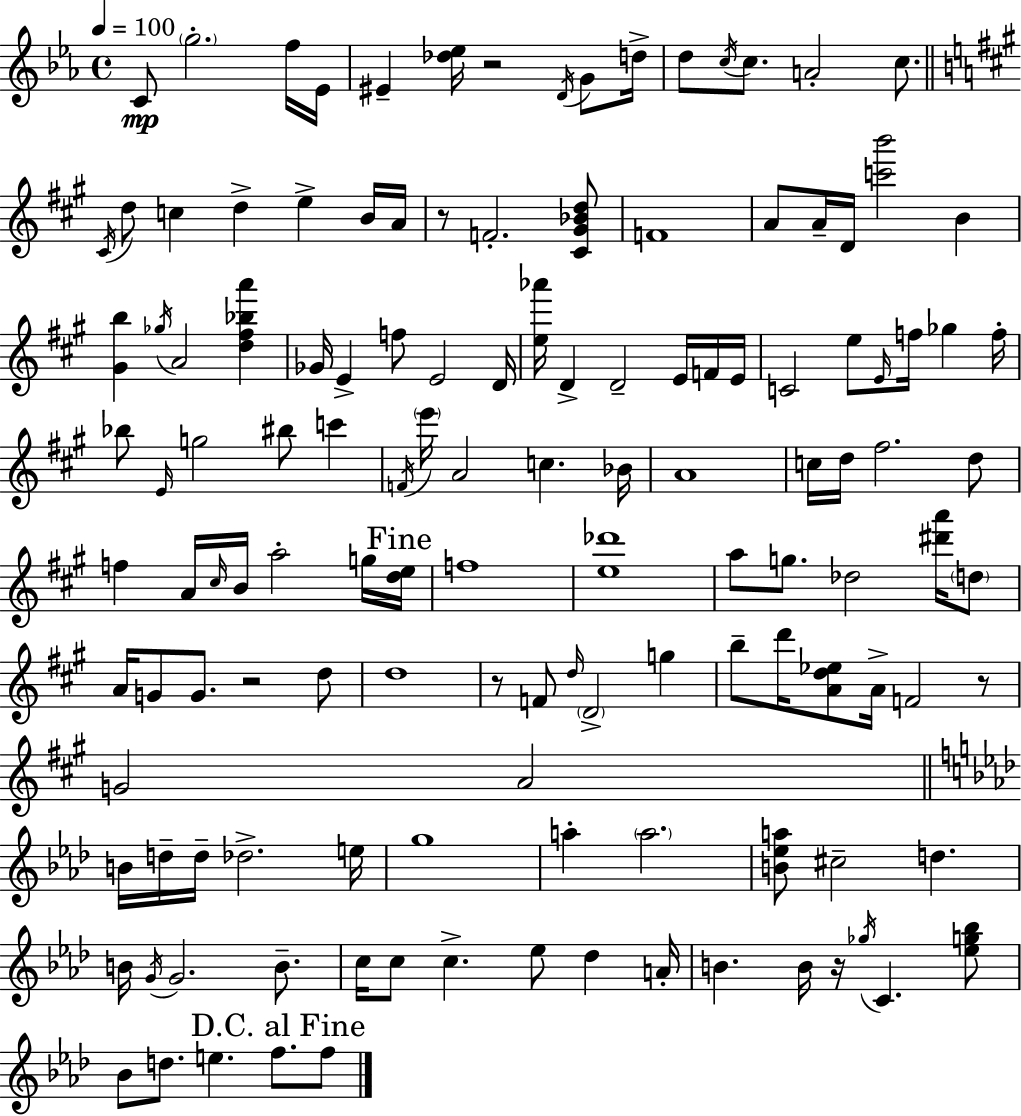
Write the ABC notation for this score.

X:1
T:
M:C
L:1/8
Q:1/4=100
K:Cm
!mp!C .g6 f/2 E/2 | !tenuto!^E2 [_d_e]/2 z4 {/=D/2} G !accent!=d/2 | d {/c/2} c3/2 .=A4 c3/2 ||
K:A
{/C/2} d =c2 !accent!d2 !accent!e2 B/2 A/2 | z .=F6 [CG_Bd] | =F8 | A !tenuto!A/2 D/2 [=c'b']4 B2 |
[Gb]2 {/_g/2} A4 [df_ba']2 | _G/2 !accent!E2 =f E4 D/2 | [e_a']/2 !accent!D2 !tenuto!D4 E/2 =F/2 E/2 | =C4 e {E/2} =f/2 _g2 .=f/2 |
_b {E/2} =g4 ^b =c'2 | {/=F/2} e'/2 A4 =c3 _B/2 | A8 | =c/2 d/2 f6 d |
=f2 A/2 {c/2} B/2 .a4 =g/2 [de]/2 "^Fine"| =f8 | [e_d']8 | a =g3/2 _d4 [^d'a']/2 =d |
A/2 =G =G3/2 z4 d | d8 | z =F {d/2} !accent!D4 =g2 | !tenuto!b d'/2 [Ad_e] !accent!A/2 =F4 z |
=G4 A4 ||
K:Ab
=B/2 !tenuto!=d/2 !tenuto!=d/2 !accent!_d6 =e/2 | g8 | .=a2 =a6 | [=Be=a] !tenuto!^c4 =d3 |
=B/2 {/G/2} G6 !tenuto!=B3/2 | c/2 c !accent!c3 e d2 .=A/2 | =B3 =B/2 z/2 {/_g/2} C3 [e=g_b] | B =d3/2 =e3 f3/2 f "^D.C. al Fine"|]